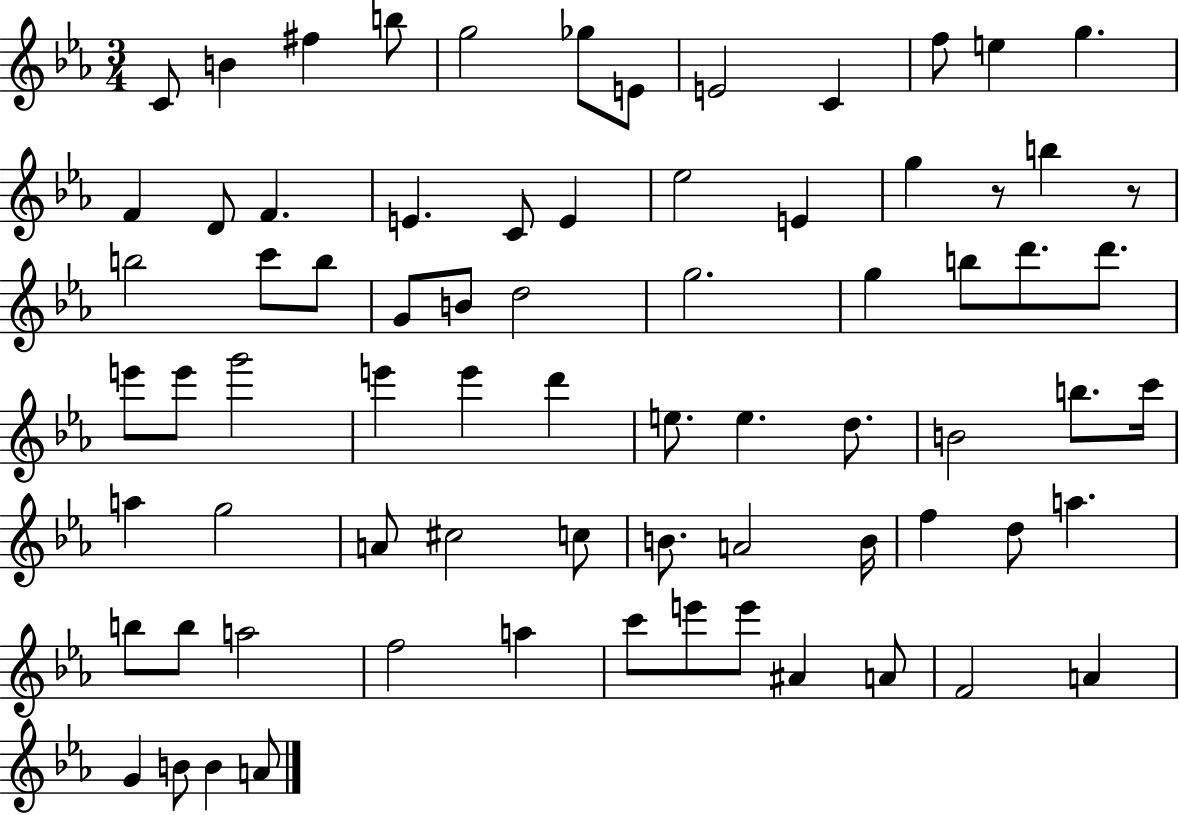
{
  \clef treble
  \numericTimeSignature
  \time 3/4
  \key ees \major
  c'8 b'4 fis''4 b''8 | g''2 ges''8 e'8 | e'2 c'4 | f''8 e''4 g''4. | \break f'4 d'8 f'4. | e'4. c'8 e'4 | ees''2 e'4 | g''4 r8 b''4 r8 | \break b''2 c'''8 b''8 | g'8 b'8 d''2 | g''2. | g''4 b''8 d'''8. d'''8. | \break e'''8 e'''8 g'''2 | e'''4 e'''4 d'''4 | e''8. e''4. d''8. | b'2 b''8. c'''16 | \break a''4 g''2 | a'8 cis''2 c''8 | b'8. a'2 b'16 | f''4 d''8 a''4. | \break b''8 b''8 a''2 | f''2 a''4 | c'''8 e'''8 e'''8 ais'4 a'8 | f'2 a'4 | \break g'4 b'8 b'4 a'8 | \bar "|."
}